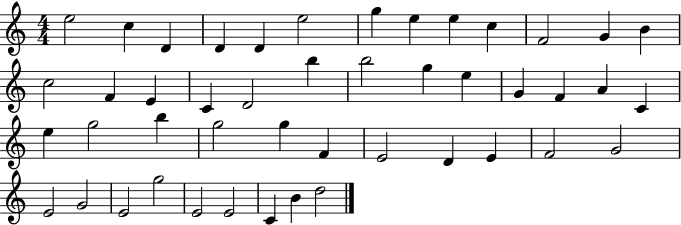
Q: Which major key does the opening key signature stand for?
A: C major